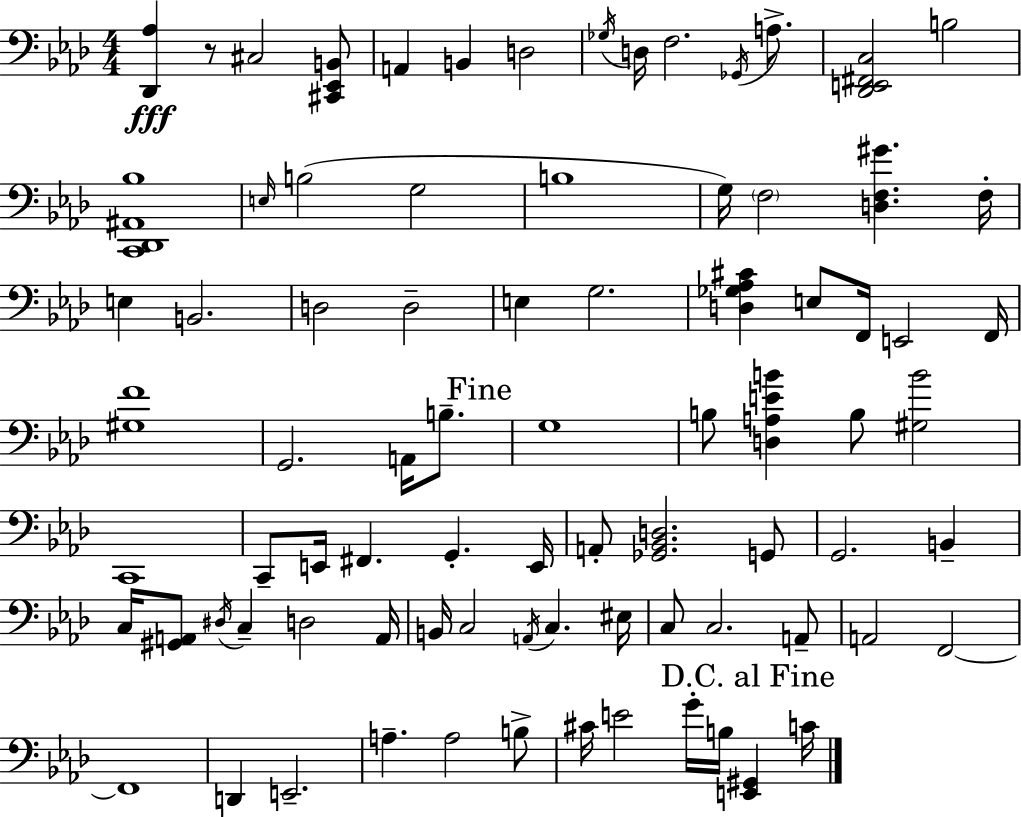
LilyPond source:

{
  \clef bass
  \numericTimeSignature
  \time 4/4
  \key aes \major
  <des, aes>4\fff r8 cis2 <cis, ees, b,>8 | a,4 b,4 d2 | \acciaccatura { ges16 } d16 f2. \acciaccatura { ges,16 } a8.-> | <des, e, fis, c>2 b2 | \break <c, des, ais, bes>1 | \grace { e16 } b2( g2 | b1 | g16) \parenthesize f2 <d f gis'>4. f16-. | \break e4 b,2. | d2 d2-- | e4 g2. | <d ges aes cis'>4 e8 f,16 e,2 f,16 | \break <gis f'>1 | g,2. a,16 b8.-- | \once \override Score.RehearsalMark.break-visibility = #begin-of-line-invisible \once \override Score.RehearsalMark.self-alignment-X = #RIGHT \mark "Fine" g1 | b8 <d a e' b'>4 b8 <gis b'>2 | \break c,1 | c,8-- e,16 fis,4. g,4.-. e,16 | a,8-. <ges, bes, d>2. g,8 | g,2. b,4-- | \break c16 <gis, a,>8 \acciaccatura { dis16 } c4-- d2 a,16 | b,16 c2 \acciaccatura { a,16 } c4. eis16 | c8 c2. a,8-- | a,2 f,2~ | \break f,1 | d,4 e,2.-- | a4.-- a2 b8-> | cis'16 e'2 g'16-. b16 <e, gis,>4 c'16 | \break \once \override Score.RehearsalMark.break-visibility = #begin-of-line-invisible \once \override Score.RehearsalMark.self-alignment-X = #RIGHT \mark "D.C. al Fine" \bar "|."
}